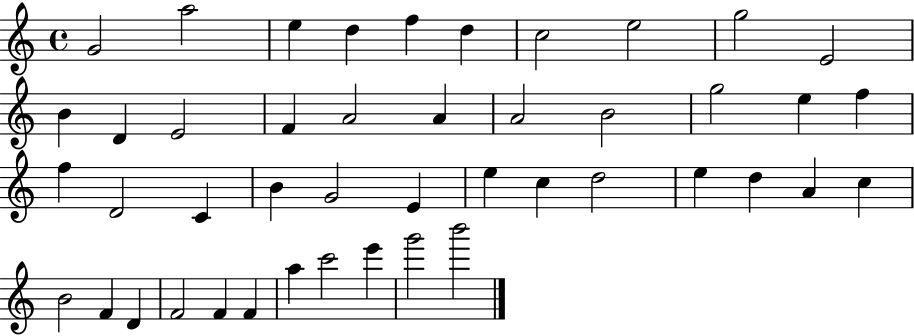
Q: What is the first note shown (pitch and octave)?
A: G4